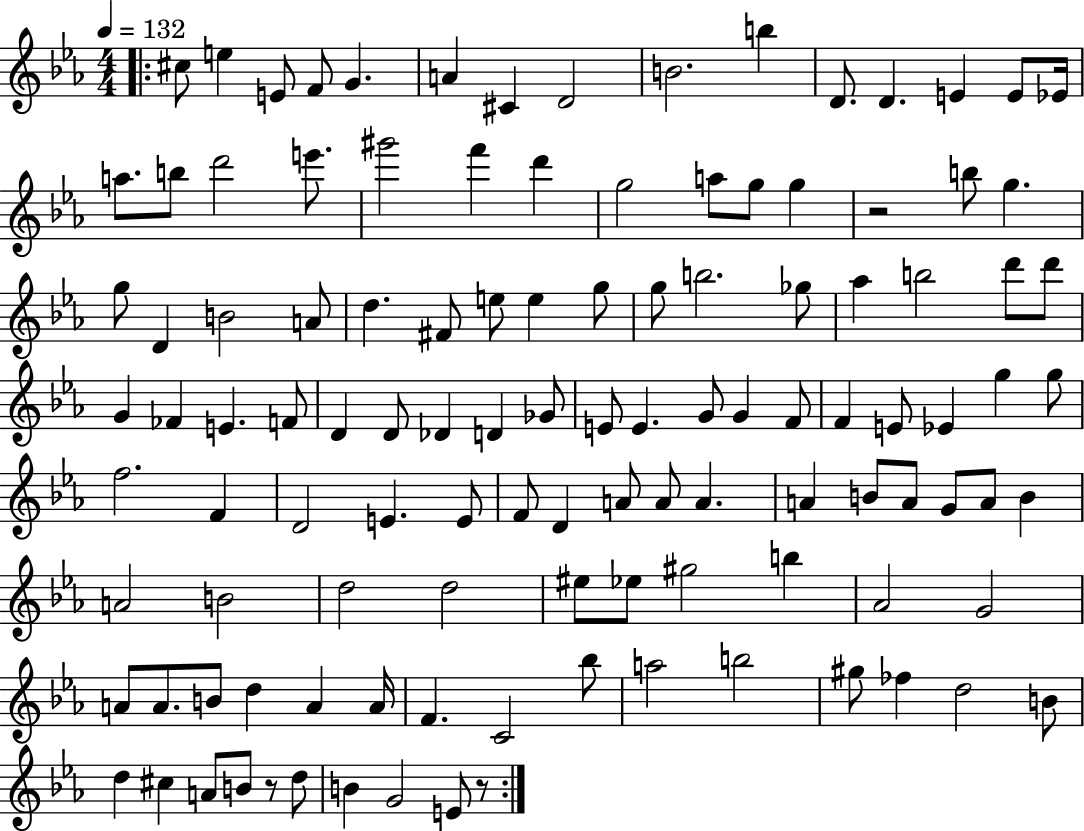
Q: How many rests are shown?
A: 3